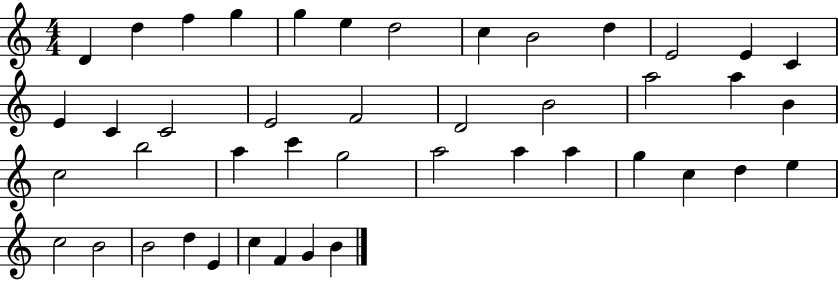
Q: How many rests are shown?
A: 0